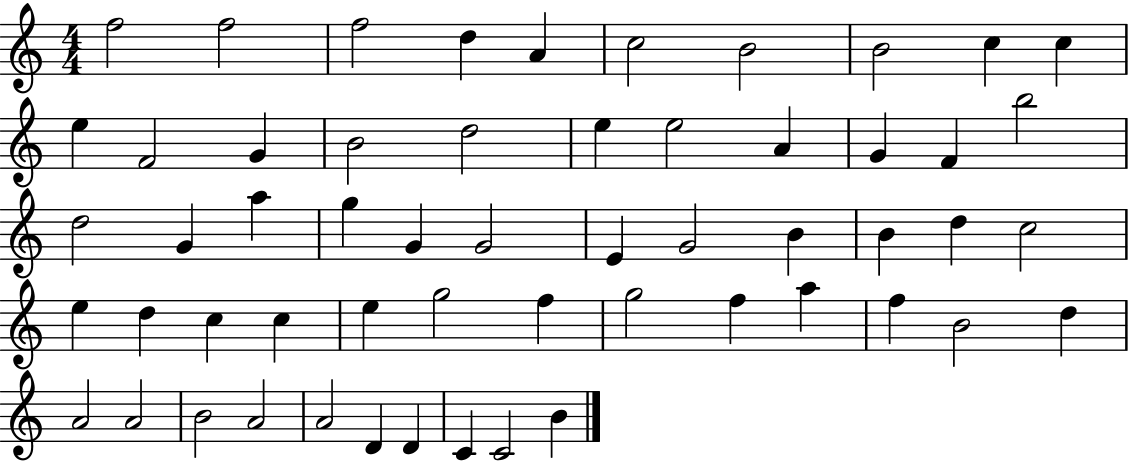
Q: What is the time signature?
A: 4/4